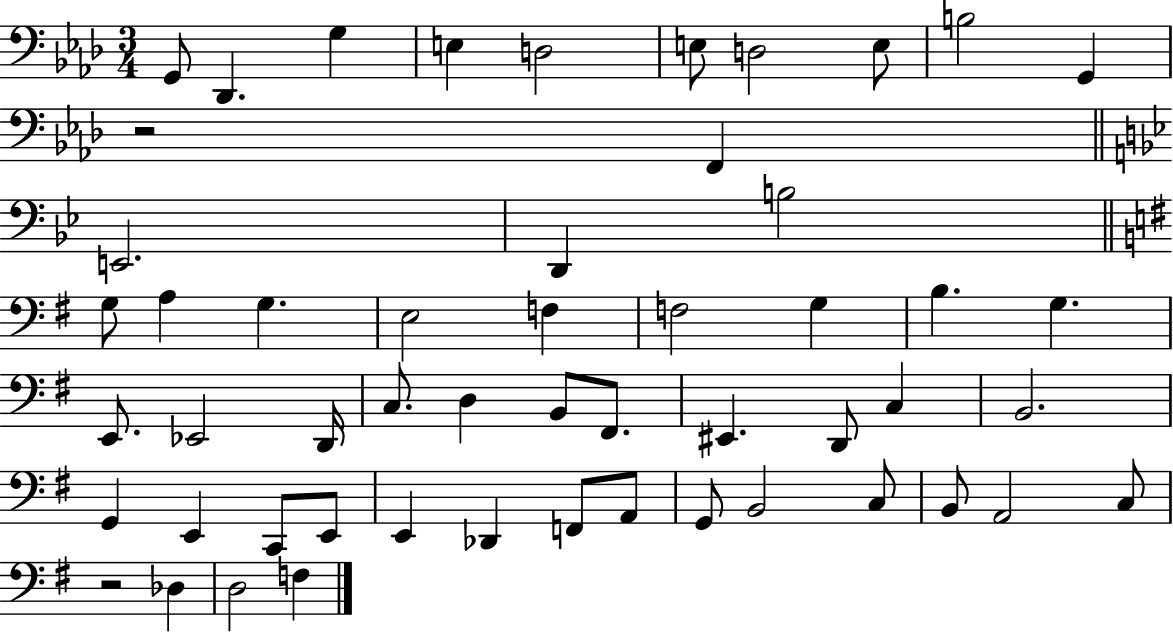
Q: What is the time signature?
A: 3/4